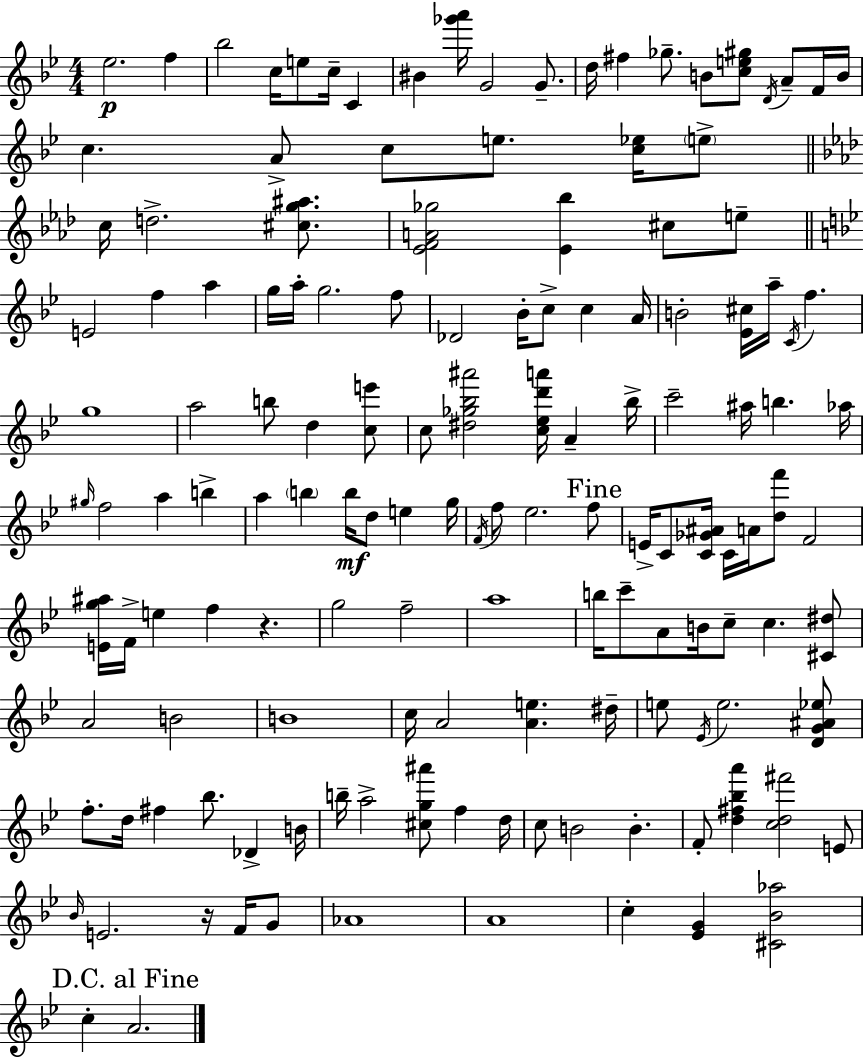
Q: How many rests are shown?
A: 2